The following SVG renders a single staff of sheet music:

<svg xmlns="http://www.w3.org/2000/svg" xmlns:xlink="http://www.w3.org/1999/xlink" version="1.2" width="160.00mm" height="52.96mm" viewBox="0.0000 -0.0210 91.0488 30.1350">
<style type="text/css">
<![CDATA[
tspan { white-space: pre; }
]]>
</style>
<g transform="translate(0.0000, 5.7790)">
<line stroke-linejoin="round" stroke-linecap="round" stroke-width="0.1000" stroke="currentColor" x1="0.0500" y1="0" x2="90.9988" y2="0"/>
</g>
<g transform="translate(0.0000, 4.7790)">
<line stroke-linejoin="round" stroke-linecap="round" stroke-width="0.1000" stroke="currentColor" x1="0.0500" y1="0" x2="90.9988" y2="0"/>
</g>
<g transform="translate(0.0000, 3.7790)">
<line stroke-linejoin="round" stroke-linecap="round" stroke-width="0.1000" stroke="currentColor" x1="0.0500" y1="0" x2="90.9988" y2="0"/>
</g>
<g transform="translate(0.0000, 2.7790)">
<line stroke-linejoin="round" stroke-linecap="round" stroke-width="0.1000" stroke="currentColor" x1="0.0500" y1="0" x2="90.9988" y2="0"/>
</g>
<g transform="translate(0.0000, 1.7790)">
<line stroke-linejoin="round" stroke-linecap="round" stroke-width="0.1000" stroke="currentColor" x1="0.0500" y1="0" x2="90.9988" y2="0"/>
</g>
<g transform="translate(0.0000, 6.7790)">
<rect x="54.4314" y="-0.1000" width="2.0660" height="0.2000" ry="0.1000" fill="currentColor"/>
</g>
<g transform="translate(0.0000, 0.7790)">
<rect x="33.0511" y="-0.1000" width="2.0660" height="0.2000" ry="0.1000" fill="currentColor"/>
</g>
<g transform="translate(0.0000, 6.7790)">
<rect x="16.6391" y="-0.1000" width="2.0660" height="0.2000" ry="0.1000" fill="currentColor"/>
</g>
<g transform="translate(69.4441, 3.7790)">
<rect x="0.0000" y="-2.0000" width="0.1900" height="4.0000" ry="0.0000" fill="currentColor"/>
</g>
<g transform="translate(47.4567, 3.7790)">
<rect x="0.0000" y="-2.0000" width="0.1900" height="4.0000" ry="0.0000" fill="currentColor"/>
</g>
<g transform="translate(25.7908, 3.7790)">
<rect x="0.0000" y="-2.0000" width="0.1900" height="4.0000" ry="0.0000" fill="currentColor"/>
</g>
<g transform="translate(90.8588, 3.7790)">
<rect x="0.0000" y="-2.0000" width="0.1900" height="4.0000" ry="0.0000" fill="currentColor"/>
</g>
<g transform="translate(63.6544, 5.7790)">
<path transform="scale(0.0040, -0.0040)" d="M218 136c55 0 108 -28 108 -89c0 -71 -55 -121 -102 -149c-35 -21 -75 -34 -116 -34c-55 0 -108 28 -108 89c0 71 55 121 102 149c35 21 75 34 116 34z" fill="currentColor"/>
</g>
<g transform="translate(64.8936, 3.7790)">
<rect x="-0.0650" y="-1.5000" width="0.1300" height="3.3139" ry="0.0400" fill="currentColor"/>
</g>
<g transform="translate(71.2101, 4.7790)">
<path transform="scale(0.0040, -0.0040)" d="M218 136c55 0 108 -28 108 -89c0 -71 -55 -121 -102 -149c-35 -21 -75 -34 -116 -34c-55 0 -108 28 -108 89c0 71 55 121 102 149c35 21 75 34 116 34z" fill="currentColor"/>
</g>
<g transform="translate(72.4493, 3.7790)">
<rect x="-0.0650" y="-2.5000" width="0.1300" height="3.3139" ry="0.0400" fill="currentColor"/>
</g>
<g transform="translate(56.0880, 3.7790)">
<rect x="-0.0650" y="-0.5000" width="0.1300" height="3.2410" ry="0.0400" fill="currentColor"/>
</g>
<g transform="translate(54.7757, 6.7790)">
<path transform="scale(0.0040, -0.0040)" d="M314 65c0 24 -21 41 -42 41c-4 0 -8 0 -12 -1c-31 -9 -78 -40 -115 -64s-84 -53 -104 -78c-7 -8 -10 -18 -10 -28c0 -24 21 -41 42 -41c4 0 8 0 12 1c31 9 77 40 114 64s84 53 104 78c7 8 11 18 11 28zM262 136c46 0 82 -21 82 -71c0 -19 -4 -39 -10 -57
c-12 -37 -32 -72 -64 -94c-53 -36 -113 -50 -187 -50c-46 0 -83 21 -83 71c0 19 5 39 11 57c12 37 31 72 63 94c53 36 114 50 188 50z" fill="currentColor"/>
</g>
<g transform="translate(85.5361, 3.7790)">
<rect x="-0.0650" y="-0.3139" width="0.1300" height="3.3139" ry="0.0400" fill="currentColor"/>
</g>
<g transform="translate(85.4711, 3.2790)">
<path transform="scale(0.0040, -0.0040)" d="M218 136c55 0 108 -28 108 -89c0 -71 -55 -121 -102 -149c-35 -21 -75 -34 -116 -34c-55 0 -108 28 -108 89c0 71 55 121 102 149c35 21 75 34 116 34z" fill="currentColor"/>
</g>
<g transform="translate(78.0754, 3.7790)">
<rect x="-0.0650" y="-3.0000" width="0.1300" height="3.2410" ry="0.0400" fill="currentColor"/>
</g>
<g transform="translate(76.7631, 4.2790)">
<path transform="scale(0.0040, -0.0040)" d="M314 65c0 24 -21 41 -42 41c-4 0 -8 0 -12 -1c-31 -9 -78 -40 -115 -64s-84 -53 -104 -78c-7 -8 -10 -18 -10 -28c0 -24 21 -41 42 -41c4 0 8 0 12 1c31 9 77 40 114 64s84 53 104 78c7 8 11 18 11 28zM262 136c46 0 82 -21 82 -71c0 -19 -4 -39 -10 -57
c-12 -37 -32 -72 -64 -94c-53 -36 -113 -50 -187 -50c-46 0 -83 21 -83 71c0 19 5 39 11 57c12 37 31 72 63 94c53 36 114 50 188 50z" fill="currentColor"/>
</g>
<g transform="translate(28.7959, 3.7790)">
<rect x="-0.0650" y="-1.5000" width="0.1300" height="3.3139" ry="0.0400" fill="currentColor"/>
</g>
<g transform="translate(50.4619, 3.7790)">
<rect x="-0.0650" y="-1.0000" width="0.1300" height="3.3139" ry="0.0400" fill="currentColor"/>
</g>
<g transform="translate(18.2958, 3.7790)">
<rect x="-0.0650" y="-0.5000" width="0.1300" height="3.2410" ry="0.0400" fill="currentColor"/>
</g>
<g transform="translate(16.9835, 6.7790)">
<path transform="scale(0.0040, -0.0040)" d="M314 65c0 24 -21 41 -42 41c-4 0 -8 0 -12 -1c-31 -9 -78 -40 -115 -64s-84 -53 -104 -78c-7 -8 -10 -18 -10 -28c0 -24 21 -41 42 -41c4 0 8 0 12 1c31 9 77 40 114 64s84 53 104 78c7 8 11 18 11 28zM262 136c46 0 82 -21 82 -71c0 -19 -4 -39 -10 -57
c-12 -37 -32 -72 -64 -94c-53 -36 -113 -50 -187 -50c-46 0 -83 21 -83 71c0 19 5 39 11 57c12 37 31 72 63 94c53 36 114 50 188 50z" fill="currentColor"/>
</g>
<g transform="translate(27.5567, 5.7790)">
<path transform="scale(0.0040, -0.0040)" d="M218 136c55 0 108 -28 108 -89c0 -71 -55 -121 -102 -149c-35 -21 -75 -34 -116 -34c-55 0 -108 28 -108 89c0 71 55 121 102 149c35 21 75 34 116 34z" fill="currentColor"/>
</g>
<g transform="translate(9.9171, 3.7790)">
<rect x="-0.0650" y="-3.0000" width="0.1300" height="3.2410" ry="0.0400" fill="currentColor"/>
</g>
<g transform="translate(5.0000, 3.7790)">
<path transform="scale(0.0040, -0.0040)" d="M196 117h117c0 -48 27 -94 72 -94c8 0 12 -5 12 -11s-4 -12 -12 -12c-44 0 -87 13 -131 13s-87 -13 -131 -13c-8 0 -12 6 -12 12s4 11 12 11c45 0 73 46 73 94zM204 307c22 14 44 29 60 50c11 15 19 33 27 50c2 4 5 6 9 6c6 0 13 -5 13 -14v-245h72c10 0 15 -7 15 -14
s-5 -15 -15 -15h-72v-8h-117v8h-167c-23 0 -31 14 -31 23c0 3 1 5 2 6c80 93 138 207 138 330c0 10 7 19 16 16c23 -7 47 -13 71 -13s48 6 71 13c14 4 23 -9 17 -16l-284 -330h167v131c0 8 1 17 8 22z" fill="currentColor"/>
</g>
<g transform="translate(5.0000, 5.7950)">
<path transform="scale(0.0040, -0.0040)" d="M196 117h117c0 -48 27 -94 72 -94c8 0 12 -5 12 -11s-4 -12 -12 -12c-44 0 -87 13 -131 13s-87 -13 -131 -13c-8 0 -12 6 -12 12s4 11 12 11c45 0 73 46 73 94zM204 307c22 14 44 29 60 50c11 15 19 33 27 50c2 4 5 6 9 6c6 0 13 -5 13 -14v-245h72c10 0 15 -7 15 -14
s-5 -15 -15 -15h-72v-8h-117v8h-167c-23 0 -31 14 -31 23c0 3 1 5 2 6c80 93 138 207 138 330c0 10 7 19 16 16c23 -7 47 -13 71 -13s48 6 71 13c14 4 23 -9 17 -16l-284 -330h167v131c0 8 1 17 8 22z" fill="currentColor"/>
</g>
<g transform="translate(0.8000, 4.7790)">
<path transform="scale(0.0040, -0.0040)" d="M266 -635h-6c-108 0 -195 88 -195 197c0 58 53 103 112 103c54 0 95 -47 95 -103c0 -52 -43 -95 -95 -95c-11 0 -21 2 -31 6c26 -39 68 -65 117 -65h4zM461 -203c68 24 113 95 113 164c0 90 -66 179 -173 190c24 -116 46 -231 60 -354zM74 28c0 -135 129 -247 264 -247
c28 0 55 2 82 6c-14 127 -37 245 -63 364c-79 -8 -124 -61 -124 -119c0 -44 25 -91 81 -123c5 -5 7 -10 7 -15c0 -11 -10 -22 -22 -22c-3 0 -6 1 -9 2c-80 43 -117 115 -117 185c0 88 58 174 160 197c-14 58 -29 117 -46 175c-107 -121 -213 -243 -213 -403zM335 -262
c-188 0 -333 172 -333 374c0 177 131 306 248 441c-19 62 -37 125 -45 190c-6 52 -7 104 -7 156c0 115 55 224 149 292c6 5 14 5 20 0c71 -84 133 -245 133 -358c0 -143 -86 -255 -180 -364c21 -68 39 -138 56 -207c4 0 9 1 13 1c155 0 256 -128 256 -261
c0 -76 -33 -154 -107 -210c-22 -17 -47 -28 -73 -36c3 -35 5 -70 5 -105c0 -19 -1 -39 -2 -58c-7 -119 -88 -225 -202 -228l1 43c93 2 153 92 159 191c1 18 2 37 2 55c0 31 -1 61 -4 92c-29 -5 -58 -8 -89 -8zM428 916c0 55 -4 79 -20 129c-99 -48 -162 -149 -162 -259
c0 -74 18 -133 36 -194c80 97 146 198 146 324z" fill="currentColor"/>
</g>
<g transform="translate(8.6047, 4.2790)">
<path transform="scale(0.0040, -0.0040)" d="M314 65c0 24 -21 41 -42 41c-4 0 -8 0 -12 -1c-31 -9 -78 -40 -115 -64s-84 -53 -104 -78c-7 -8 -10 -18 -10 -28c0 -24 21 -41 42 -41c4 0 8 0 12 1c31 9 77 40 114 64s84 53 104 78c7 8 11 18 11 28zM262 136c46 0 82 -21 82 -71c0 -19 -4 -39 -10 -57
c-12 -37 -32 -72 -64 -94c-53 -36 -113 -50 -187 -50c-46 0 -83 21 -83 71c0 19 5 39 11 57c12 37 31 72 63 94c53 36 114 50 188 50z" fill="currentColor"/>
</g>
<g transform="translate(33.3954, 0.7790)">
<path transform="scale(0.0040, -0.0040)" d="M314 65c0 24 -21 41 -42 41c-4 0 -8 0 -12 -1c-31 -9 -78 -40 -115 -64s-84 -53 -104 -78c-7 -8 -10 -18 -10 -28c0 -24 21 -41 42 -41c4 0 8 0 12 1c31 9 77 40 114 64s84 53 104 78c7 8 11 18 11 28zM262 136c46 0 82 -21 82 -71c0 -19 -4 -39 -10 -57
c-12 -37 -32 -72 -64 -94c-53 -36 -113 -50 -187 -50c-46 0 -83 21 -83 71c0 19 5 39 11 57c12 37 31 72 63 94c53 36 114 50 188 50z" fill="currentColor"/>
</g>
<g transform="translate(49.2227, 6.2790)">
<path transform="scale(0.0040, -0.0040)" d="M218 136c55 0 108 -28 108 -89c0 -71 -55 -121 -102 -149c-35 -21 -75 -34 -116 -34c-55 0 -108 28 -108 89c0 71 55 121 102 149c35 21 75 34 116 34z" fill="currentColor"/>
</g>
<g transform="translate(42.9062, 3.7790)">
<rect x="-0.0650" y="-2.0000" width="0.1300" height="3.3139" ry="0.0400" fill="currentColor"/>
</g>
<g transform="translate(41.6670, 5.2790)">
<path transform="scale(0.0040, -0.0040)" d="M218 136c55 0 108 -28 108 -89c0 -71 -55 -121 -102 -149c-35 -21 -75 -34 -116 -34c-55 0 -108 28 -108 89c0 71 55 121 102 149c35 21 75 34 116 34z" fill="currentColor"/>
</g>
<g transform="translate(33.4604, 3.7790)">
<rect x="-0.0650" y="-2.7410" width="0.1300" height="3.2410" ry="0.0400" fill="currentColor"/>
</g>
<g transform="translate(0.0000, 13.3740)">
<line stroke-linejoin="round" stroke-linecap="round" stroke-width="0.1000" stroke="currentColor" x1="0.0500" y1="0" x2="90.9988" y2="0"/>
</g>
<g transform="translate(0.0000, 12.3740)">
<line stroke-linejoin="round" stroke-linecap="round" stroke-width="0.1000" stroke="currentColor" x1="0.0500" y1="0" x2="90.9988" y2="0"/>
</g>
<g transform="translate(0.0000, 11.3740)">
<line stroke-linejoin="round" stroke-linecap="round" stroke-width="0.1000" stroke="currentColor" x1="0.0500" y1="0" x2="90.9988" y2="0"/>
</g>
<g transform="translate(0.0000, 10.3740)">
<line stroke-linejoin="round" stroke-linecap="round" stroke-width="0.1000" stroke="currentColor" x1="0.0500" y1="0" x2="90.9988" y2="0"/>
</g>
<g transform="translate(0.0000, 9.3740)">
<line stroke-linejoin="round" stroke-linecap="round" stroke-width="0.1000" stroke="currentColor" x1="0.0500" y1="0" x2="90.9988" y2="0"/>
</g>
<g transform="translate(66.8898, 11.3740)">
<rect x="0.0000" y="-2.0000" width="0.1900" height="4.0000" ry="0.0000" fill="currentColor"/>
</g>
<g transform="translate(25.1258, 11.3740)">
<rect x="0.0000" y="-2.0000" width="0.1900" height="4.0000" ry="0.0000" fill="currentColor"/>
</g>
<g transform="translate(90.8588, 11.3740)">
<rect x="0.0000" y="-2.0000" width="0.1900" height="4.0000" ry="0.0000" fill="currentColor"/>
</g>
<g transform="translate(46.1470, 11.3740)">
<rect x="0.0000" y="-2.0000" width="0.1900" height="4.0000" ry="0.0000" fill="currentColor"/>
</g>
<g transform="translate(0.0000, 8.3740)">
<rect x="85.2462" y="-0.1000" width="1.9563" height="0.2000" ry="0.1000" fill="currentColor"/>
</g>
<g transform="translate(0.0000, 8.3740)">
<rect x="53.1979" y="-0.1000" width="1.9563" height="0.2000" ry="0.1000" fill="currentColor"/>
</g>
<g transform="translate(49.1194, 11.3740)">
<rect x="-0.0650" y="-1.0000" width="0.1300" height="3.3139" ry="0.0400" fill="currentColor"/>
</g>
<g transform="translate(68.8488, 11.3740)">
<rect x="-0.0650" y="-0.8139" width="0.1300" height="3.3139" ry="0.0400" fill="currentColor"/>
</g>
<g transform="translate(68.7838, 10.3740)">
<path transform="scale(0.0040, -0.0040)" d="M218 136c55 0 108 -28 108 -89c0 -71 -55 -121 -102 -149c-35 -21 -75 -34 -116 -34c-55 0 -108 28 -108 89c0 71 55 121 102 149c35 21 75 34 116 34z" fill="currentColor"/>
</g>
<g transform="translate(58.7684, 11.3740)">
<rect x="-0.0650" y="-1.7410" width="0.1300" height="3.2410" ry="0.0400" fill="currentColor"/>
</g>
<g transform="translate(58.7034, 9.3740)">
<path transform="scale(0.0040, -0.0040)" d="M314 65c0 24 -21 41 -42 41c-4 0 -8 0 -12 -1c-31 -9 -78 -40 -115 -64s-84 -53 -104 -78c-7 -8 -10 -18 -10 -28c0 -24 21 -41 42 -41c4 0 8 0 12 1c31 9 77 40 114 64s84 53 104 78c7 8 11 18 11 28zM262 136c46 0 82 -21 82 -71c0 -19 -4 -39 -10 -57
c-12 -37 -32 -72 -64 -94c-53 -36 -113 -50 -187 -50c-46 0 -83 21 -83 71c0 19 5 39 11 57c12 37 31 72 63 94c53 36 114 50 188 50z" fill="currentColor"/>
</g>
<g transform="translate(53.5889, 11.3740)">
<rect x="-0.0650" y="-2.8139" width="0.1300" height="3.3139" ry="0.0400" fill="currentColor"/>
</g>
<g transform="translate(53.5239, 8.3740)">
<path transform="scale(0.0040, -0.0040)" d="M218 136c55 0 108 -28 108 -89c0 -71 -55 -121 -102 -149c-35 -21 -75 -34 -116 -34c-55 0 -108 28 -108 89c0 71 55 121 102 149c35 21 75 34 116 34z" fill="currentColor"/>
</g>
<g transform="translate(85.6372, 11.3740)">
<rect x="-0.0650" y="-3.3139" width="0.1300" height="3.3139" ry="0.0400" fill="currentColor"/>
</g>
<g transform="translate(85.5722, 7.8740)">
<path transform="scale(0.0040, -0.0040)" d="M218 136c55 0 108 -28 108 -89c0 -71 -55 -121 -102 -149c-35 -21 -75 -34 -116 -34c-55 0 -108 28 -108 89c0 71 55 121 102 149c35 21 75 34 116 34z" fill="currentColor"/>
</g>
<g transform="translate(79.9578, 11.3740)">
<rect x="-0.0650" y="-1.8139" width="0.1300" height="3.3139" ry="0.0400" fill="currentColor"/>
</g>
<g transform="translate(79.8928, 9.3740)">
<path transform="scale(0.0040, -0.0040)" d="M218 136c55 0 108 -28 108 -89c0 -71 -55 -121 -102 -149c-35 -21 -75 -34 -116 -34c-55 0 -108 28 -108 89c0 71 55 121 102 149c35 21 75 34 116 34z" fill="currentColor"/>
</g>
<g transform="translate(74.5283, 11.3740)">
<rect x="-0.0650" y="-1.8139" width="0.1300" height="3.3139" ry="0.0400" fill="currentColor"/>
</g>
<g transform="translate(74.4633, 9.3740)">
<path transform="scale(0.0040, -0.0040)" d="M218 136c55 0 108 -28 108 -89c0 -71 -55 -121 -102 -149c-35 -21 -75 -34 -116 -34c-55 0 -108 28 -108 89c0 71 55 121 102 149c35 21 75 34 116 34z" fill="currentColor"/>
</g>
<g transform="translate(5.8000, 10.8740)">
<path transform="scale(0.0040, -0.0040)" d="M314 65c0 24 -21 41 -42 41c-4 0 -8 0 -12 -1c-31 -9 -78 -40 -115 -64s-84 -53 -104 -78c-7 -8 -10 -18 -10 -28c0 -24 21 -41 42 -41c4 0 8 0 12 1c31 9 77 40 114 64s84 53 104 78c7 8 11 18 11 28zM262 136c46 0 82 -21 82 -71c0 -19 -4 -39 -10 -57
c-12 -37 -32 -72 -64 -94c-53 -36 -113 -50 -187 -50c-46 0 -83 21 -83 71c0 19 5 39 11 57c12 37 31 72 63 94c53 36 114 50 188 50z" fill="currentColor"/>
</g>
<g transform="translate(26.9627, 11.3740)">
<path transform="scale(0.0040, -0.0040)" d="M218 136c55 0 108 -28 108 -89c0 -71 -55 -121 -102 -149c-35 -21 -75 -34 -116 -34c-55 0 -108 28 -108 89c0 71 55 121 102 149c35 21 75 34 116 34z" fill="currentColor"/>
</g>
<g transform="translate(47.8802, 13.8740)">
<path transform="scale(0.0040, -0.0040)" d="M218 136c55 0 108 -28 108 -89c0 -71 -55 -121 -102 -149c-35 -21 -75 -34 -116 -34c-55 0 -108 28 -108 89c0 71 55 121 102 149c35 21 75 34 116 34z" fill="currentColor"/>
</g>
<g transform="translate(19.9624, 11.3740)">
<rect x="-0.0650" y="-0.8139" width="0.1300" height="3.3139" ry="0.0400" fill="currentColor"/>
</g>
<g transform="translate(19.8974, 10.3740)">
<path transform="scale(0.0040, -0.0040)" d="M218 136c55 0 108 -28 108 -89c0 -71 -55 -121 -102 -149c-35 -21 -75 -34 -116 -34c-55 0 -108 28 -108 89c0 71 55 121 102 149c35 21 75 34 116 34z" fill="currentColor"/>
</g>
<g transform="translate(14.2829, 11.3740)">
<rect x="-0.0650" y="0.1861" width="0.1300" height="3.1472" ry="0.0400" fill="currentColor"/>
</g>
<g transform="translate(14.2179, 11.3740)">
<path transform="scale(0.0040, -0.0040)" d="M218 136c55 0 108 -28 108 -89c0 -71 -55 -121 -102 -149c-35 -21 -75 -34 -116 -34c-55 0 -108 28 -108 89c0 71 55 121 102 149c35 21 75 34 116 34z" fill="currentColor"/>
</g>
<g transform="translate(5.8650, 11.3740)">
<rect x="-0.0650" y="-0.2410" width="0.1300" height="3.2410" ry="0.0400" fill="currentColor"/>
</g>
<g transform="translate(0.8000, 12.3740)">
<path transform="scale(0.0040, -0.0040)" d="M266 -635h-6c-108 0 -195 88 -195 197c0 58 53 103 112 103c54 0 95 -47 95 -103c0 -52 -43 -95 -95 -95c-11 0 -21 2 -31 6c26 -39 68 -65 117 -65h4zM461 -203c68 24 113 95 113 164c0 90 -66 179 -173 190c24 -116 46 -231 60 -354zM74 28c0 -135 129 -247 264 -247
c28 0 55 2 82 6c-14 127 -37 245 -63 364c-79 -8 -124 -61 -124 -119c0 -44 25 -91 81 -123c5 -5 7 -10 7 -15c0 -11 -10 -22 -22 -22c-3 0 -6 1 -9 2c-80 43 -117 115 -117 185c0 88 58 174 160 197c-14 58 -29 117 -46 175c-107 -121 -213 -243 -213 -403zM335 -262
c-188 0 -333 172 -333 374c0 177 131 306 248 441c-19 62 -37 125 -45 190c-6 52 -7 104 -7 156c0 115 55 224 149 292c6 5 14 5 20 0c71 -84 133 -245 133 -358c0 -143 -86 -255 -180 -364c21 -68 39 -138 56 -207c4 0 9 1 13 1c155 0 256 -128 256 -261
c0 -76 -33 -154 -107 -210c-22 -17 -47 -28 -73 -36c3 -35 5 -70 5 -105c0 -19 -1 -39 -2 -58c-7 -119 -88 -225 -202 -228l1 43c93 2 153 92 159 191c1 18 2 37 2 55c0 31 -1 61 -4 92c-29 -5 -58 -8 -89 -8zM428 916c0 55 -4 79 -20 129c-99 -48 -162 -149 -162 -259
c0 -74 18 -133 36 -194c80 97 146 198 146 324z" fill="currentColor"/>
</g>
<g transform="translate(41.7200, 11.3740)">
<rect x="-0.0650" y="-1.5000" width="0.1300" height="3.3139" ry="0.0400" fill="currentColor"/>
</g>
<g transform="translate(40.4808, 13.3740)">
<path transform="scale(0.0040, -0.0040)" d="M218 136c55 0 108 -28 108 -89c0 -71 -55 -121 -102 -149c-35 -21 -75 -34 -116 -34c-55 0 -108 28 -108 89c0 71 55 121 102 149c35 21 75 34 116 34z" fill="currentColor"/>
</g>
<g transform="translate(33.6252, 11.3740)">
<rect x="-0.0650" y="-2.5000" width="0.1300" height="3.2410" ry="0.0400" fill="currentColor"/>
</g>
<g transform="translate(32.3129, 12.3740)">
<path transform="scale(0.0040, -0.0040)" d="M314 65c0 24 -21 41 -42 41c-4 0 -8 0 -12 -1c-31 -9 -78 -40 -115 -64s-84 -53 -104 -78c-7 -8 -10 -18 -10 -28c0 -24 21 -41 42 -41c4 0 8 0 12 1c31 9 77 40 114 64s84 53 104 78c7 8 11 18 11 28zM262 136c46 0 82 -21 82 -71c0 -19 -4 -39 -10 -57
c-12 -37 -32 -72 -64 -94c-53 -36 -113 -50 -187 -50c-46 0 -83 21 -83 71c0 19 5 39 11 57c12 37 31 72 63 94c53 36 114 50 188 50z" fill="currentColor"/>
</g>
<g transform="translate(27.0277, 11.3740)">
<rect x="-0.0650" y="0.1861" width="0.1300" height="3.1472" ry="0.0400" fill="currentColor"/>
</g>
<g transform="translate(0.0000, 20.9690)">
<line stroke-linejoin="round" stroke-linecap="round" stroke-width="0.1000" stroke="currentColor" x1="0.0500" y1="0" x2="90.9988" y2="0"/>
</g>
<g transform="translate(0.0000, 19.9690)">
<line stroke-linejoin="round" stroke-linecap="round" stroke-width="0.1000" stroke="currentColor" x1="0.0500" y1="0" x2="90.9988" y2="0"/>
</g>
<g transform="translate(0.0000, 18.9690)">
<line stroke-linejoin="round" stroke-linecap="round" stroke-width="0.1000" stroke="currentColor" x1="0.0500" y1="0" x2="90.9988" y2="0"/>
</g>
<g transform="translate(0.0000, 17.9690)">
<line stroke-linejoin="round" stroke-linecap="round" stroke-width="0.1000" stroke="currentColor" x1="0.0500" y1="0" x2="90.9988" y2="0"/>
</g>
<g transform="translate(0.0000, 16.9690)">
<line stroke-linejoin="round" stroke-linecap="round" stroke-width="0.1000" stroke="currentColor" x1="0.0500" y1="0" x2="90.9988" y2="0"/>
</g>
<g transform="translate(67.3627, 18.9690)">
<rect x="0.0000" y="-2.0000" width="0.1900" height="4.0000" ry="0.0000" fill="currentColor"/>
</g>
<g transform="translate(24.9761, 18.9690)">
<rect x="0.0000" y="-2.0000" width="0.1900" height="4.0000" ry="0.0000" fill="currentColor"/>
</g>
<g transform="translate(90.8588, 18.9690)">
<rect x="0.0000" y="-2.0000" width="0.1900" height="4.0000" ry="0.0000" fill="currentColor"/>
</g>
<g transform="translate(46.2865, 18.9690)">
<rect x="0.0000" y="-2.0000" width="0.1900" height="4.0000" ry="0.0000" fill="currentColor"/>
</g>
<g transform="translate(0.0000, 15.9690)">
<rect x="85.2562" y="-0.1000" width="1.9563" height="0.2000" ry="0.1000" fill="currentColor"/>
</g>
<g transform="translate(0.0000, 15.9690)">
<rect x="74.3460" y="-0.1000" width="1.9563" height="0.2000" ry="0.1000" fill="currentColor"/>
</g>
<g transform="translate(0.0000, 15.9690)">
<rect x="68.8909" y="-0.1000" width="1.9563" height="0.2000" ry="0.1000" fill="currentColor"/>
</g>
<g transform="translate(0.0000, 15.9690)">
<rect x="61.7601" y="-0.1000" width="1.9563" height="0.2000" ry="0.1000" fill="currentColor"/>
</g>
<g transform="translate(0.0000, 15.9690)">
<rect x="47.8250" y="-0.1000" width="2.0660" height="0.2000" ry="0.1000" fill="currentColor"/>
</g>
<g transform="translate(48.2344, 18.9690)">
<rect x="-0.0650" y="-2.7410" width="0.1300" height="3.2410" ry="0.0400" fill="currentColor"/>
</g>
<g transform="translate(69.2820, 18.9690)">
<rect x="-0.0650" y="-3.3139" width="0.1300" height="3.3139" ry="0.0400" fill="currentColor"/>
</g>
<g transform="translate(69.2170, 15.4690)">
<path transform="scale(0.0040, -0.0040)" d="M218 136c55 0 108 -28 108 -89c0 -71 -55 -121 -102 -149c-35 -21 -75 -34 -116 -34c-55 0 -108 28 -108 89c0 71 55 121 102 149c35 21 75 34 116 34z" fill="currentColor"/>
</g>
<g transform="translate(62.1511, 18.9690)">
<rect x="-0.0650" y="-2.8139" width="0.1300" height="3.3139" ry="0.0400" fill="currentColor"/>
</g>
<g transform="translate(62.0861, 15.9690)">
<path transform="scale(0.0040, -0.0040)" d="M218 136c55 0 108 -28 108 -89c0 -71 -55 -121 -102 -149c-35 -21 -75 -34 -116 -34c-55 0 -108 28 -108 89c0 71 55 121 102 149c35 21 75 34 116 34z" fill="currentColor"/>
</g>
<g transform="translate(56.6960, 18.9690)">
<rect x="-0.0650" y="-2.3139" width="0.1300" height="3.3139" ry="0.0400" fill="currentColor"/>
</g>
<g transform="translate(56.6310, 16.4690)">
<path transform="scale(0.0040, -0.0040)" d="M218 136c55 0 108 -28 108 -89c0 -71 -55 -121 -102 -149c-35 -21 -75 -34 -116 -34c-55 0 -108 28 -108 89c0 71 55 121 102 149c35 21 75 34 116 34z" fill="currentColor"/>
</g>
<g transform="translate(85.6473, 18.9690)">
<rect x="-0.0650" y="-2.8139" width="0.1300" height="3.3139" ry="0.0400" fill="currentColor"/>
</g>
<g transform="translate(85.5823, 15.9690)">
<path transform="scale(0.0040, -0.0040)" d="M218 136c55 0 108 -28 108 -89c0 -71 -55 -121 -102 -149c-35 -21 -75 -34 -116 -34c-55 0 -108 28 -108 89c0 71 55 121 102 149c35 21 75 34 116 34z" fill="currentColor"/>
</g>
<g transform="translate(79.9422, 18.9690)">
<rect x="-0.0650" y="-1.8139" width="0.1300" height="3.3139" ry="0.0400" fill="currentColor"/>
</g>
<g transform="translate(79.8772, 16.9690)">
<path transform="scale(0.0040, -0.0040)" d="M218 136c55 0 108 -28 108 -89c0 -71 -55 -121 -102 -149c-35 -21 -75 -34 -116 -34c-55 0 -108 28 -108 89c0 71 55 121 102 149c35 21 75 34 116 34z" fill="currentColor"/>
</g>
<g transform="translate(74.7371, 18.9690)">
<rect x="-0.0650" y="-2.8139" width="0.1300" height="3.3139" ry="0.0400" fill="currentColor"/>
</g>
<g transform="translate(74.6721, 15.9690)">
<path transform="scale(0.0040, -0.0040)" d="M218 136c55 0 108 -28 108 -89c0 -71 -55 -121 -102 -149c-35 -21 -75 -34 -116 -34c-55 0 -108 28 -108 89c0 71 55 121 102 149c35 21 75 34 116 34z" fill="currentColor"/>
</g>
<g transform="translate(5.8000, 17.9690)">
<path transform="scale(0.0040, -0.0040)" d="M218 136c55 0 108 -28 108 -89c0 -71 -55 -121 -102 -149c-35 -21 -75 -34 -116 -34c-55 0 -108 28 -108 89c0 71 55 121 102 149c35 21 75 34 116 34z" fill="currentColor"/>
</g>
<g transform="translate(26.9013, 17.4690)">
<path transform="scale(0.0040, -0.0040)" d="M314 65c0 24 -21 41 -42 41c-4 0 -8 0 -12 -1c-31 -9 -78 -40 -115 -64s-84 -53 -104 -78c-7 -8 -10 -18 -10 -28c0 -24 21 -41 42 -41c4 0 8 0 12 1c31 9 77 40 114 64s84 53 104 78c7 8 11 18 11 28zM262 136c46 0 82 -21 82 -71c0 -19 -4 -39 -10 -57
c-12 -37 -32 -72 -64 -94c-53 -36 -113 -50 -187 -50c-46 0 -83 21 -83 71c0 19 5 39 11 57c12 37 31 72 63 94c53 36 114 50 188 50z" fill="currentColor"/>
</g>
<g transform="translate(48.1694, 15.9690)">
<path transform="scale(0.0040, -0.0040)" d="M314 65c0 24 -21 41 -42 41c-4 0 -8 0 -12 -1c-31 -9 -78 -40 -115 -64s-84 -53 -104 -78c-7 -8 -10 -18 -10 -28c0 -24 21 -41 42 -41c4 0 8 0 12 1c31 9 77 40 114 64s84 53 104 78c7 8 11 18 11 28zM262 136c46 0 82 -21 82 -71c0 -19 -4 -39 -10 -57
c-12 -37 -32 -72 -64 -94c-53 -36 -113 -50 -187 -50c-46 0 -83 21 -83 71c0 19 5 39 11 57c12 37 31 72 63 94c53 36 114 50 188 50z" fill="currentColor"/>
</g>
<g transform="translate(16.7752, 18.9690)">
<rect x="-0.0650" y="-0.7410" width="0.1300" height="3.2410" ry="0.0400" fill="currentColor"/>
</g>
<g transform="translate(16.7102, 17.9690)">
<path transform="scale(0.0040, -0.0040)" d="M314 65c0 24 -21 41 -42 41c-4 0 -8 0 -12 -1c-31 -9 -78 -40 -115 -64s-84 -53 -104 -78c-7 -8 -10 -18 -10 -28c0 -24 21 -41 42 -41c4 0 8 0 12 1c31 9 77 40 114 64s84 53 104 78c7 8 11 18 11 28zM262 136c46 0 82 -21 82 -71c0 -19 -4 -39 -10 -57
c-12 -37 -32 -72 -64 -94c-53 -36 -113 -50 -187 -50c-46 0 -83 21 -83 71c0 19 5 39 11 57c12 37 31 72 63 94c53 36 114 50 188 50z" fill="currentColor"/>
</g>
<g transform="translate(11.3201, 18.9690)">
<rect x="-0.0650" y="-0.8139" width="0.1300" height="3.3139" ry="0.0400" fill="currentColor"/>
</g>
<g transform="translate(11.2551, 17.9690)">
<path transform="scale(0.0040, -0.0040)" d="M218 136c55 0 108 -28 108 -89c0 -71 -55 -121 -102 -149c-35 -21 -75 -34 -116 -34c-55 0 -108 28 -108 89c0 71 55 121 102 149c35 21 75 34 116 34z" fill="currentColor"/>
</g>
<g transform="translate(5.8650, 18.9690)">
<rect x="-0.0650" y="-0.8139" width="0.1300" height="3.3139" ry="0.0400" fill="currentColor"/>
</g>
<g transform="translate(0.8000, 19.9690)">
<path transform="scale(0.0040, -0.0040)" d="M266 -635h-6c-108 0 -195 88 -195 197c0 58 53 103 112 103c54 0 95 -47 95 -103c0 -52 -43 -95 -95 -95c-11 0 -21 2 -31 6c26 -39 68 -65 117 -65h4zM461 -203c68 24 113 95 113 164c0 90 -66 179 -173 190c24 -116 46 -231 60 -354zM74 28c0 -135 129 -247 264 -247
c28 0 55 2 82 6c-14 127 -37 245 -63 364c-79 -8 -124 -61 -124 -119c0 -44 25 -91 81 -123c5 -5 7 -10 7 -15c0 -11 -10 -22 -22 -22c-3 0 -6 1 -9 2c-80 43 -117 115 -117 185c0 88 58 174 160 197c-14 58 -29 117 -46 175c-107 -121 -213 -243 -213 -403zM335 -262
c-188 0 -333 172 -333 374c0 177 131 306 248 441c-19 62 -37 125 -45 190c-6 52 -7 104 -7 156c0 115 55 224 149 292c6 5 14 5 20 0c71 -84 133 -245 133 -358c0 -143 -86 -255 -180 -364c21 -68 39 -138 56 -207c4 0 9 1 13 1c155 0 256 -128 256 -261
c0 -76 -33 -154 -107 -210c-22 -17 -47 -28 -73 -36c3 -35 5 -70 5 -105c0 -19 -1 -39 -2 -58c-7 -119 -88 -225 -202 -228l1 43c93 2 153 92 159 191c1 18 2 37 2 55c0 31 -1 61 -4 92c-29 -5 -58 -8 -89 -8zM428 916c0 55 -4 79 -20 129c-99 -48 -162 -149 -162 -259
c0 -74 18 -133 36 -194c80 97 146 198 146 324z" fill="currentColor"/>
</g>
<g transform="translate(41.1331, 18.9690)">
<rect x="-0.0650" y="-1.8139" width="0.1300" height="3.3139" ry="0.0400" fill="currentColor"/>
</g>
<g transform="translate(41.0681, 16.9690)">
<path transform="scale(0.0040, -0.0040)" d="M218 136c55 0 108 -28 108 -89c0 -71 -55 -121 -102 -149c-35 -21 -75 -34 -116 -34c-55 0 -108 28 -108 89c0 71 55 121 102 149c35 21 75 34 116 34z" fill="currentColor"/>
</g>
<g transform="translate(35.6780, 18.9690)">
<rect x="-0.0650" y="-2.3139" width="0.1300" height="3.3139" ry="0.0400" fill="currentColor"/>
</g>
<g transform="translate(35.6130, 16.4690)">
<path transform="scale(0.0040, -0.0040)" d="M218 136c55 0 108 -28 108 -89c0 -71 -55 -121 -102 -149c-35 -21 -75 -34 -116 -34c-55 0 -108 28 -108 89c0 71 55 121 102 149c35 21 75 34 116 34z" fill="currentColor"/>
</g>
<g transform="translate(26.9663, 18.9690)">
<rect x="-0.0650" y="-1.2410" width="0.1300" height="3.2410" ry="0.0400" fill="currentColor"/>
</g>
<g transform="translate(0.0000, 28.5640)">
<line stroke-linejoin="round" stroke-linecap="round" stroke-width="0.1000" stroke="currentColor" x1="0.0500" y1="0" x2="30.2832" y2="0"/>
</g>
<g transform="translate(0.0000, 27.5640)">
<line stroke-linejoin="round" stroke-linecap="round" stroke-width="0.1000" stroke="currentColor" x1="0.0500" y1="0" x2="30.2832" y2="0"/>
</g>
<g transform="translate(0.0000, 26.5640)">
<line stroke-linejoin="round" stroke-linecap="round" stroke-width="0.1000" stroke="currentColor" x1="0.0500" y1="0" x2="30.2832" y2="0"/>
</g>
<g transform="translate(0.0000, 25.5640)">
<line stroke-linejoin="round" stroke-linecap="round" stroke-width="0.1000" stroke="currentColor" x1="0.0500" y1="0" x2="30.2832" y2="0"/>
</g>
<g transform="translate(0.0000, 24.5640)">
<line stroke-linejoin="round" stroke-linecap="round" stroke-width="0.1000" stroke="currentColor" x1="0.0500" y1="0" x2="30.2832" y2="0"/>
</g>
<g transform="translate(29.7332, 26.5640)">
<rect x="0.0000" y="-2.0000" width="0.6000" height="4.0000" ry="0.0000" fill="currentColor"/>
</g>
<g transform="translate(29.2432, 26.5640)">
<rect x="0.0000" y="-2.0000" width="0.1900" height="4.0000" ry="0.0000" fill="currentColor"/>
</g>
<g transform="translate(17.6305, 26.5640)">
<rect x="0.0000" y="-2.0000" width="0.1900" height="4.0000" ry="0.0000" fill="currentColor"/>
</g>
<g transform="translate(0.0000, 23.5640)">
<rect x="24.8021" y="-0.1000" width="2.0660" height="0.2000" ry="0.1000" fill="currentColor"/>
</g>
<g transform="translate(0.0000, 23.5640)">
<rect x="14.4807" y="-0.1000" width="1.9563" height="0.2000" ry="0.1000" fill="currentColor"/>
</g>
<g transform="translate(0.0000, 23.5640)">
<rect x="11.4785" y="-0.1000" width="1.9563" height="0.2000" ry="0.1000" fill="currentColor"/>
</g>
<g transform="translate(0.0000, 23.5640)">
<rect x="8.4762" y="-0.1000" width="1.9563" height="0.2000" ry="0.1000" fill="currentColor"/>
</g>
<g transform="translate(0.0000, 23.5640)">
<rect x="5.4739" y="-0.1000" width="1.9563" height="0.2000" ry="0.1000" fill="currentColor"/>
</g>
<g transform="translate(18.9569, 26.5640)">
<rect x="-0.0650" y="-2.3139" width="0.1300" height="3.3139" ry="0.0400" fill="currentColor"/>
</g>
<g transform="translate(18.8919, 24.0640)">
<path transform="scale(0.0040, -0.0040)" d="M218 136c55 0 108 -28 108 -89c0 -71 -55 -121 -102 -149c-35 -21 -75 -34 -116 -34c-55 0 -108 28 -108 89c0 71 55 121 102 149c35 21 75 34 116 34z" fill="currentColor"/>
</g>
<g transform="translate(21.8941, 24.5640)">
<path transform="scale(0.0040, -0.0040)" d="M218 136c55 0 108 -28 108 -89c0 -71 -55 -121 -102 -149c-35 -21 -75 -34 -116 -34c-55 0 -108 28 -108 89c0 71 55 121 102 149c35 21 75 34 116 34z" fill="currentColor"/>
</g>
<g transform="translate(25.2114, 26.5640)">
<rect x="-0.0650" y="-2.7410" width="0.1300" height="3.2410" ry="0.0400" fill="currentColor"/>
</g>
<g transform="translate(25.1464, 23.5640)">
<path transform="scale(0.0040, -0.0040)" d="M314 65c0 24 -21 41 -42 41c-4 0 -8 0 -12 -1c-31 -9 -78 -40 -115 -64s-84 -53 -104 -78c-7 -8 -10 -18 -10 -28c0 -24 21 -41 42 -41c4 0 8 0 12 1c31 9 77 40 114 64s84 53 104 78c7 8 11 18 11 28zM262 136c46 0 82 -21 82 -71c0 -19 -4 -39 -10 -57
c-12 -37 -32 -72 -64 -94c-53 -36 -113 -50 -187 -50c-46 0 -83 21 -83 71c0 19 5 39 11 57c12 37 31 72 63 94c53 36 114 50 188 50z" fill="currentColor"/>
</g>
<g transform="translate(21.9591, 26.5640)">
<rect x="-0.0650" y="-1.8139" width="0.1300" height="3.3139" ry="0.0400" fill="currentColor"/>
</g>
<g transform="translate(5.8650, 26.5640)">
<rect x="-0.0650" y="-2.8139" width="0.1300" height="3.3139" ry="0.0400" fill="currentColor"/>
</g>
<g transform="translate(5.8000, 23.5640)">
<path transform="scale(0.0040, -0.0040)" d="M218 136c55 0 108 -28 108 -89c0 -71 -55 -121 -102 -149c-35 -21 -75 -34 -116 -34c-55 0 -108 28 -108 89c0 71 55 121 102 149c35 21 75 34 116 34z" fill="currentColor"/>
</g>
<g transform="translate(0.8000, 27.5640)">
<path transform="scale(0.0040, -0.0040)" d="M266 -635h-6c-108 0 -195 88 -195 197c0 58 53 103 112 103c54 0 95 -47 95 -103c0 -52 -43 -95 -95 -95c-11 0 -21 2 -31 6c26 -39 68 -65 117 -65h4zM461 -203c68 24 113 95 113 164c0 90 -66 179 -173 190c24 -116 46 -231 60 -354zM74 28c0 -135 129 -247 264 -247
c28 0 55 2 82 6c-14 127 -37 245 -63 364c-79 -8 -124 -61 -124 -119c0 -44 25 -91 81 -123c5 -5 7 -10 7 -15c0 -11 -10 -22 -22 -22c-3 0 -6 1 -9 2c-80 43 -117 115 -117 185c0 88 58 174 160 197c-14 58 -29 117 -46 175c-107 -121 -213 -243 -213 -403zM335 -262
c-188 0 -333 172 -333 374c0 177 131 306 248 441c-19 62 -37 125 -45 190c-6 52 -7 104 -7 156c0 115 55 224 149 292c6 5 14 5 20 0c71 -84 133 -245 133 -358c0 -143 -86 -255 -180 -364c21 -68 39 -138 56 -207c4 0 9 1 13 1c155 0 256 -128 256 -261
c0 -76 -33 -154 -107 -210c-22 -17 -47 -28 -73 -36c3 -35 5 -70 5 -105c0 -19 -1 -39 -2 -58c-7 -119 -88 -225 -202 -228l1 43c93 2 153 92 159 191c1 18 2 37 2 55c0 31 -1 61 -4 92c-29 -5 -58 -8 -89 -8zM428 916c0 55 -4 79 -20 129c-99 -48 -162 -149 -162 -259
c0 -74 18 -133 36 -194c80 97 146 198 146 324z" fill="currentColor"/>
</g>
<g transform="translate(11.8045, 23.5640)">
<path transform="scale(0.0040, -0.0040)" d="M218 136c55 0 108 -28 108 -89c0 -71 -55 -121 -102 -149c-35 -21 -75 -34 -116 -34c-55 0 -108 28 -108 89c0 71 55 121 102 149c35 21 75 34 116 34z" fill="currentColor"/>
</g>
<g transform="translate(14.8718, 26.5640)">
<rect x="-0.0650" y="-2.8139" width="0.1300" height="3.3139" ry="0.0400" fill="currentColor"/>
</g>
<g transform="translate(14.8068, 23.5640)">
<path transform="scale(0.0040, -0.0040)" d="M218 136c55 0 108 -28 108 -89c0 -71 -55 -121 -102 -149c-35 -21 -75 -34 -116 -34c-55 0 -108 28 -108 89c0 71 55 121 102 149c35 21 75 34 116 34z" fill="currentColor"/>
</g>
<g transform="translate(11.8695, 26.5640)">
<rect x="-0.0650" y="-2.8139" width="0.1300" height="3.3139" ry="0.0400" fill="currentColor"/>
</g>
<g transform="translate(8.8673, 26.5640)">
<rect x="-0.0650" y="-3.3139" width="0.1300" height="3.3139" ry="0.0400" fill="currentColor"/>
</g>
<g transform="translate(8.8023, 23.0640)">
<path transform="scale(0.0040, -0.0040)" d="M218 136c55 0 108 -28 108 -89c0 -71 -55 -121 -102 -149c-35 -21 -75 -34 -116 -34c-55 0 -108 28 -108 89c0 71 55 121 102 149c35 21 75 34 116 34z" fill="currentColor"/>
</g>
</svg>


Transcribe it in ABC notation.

X:1
T:
M:4/4
L:1/8
K:C
A4 C4 | E2 a4 F2 | D2 C4 E2 | G2 A4 c2 |
c4 B2 d2 | B2 G4 E2 | D2 a2 f4 | d2 f2 f2 b2 |
d2 d2 d4 | e4 g2 f2 | a4 g2 a2 | b2 a2 f2 a2 |
a2 b2 a2 a2 | g2 f2 a4 |]